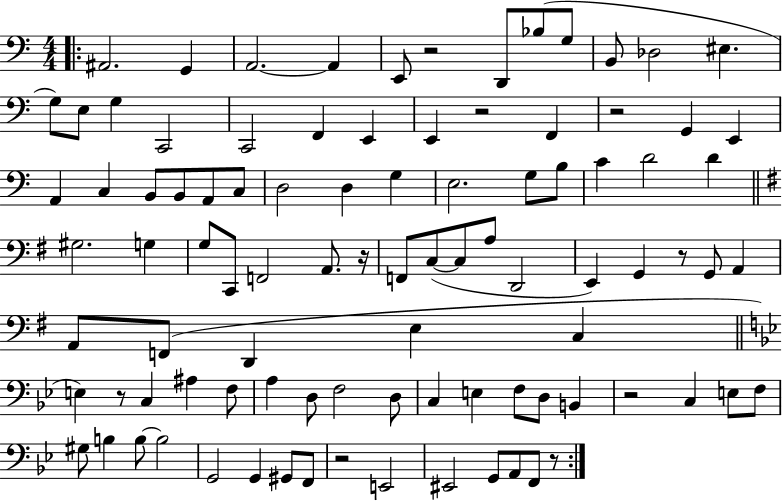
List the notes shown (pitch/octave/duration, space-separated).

A#2/h. G2/q A2/h. A2/q E2/e R/h D2/e Bb3/e G3/e B2/e Db3/h E#3/q. G3/e E3/e G3/q C2/h C2/h F2/q E2/q E2/q R/h F2/q R/h G2/q E2/q A2/q C3/q B2/e B2/e A2/e C3/e D3/h D3/q G3/q E3/h. G3/e B3/e C4/q D4/h D4/q G#3/h. G3/q G3/e C2/e F2/h A2/e. R/s F2/e C3/e C3/e A3/e D2/h E2/q G2/q R/e G2/e A2/q A2/e F2/e D2/q E3/q C3/q E3/q R/e C3/q A#3/q F3/e A3/q D3/e F3/h D3/e C3/q E3/q F3/e D3/e B2/q R/h C3/q E3/e F3/e G#3/e B3/q B3/e B3/h G2/h G2/q G#2/e F2/e R/h E2/h E#2/h G2/e A2/e F2/e R/e